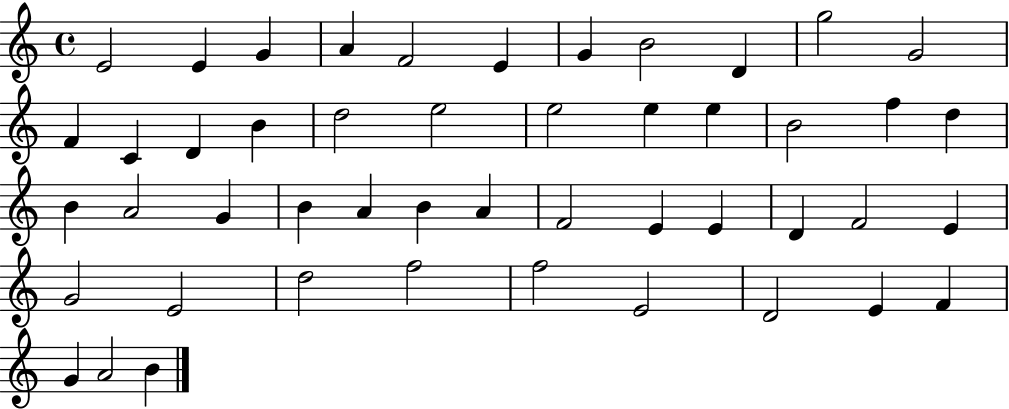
E4/h E4/q G4/q A4/q F4/h E4/q G4/q B4/h D4/q G5/h G4/h F4/q C4/q D4/q B4/q D5/h E5/h E5/h E5/q E5/q B4/h F5/q D5/q B4/q A4/h G4/q B4/q A4/q B4/q A4/q F4/h E4/q E4/q D4/q F4/h E4/q G4/h E4/h D5/h F5/h F5/h E4/h D4/h E4/q F4/q G4/q A4/h B4/q